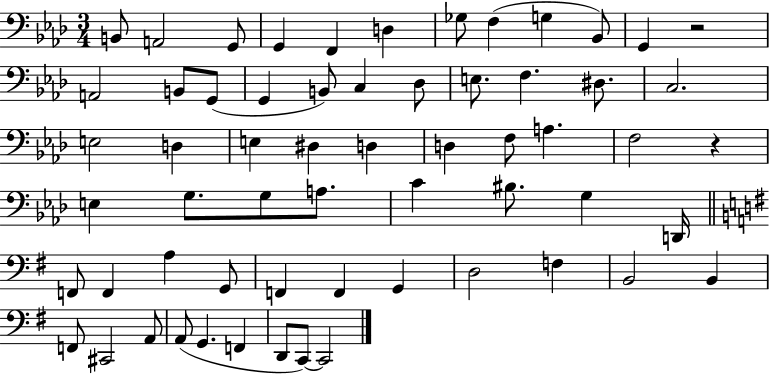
B2/e A2/h G2/e G2/q F2/q D3/q Gb3/e F3/q G3/q Bb2/e G2/q R/h A2/h B2/e G2/e G2/q B2/e C3/q Db3/e E3/e. F3/q. D#3/e. C3/h. E3/h D3/q E3/q D#3/q D3/q D3/q F3/e A3/q. F3/h R/q E3/q G3/e. G3/e A3/e. C4/q B#3/e. G3/q D2/s F2/e F2/q A3/q G2/e F2/q F2/q G2/q D3/h F3/q B2/h B2/q F2/e C#2/h A2/e A2/e G2/q. F2/q D2/e C2/e C2/h